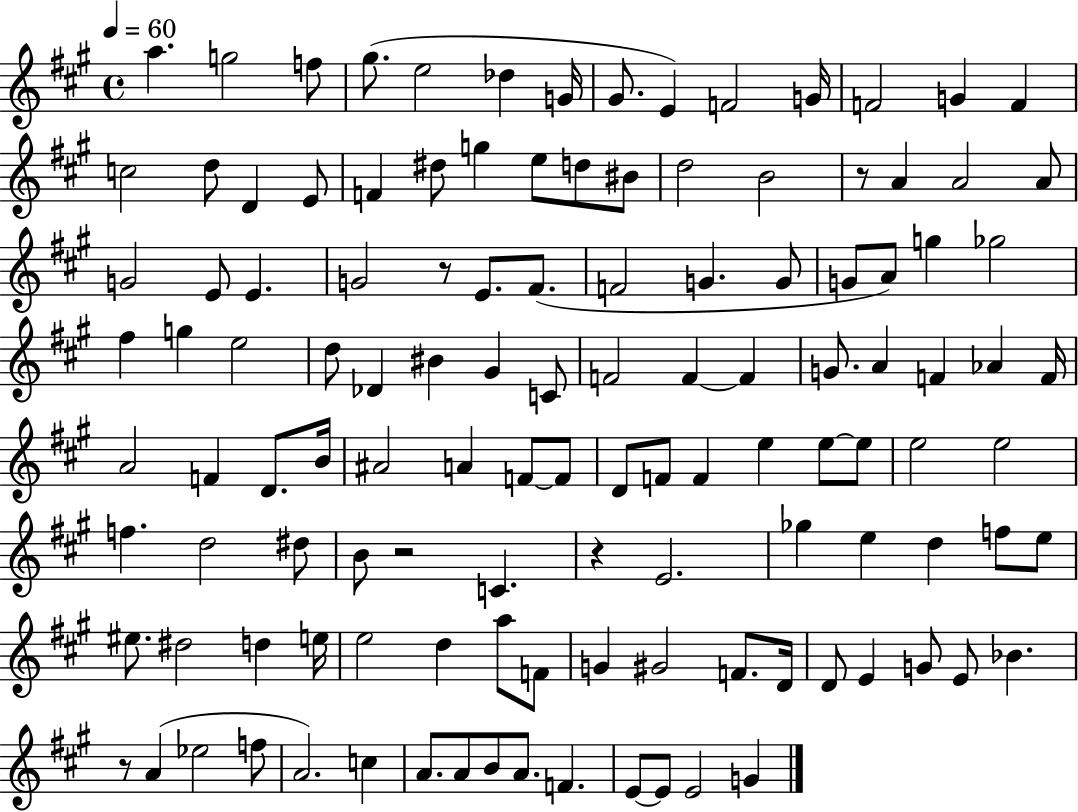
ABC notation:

X:1
T:
M:C
L:1/8
Q:1/4=60
K:A
a3 =g4 =f | (g3/2 e4 _d2 =G/2 | G3/2 E2) =F4 =G/2 | =F4 =G2 =F2 |
=c4 d D2 E | =F2 ^d =g2 e =d ^B | d4 B4 | z A2 A4 A |
=G4 E E3 | =G4 z E3/2 (F3/2 | =F4 =G3 =G | =G A) =g2 _g4 |
f2 =g2 e4 | d _D2 ^B2 G2 =C | =F4 =F2- =F2 | =G3/2 A2 =F2 _A2 =F/2 |
A4 =F2 D3/2 B/2 | ^A4 =A2 =F- =F | D =F =F2 e2 e- e | e4 e4 |
=f3 d4 ^d | B z4 =C3 | z2 E6 | _g2 e2 d2 =f e |
^e3/2 ^d4 =d2 =e/2 | e4 d2 a =F | =G2 ^G4 =F3/2 D/2 | D E2 =G E _B3 |
z (A2 _e4 =f | A6) =c2 | A3/2 A B A3/2 =F3 | E- E E4 =G2 |]